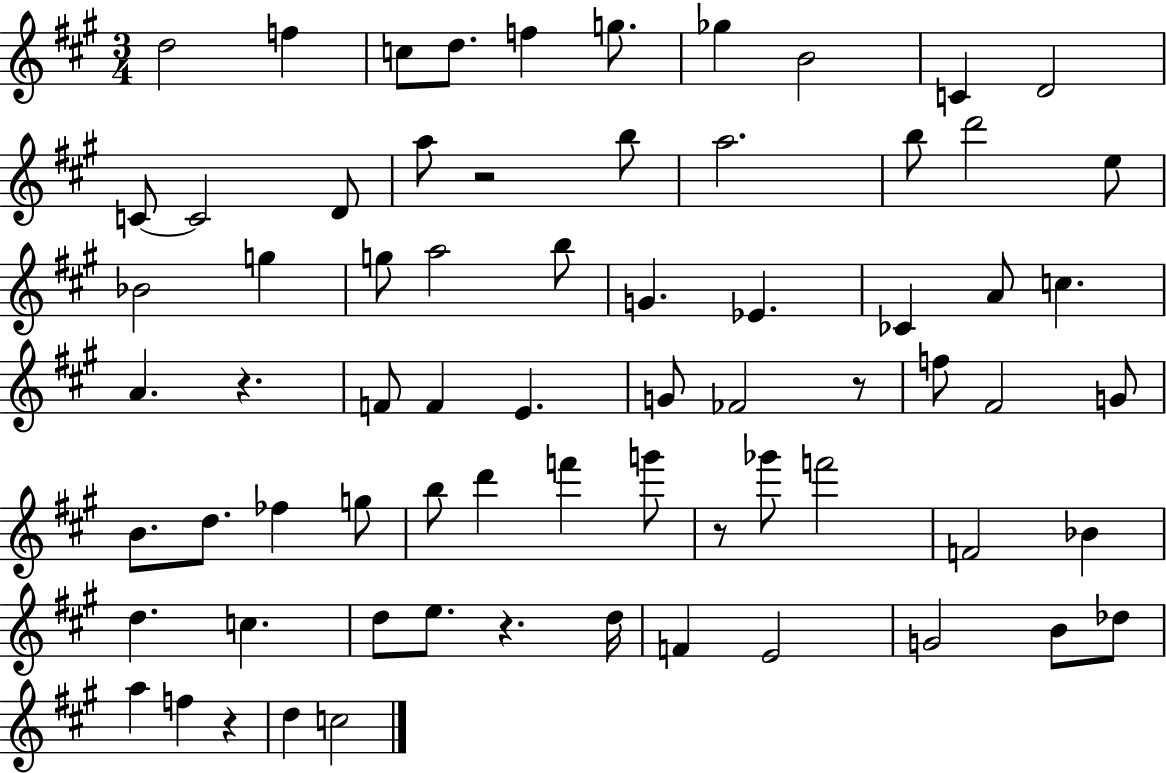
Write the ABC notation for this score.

X:1
T:
M:3/4
L:1/8
K:A
d4 =f2 | =c d3/2 =f2 =g3/2 | _g2 B4 | =C2 D4 |
=C- =C4 D | a z4 b | a6 | b d'4 e |
_B4 =g2 | =g a4 b | =G3 _E3 | _C2 A =c3 |
A3 z3 | =F =F2 E3 | =G _F4 z | =f ^F4 =G |
B3/2 d3/2 _f2 =g | b d'2 =f'2 =g' | z _g' =f'4 | =F4 _B2 |
d3 =c3 | d e3/2 z3 d/2 | =F2 E4 | =G4 B _d |
a2 =f2 z2 | d2 =c4 |]